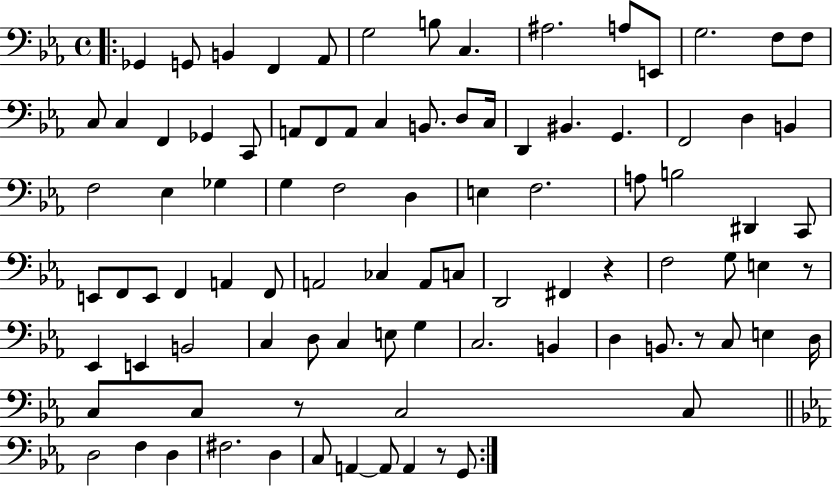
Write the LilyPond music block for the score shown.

{
  \clef bass
  \time 4/4
  \defaultTimeSignature
  \key ees \major
  \repeat volta 2 { \bar ".|:" ges,4 g,8 b,4 f,4 aes,8 | g2 b8 c4. | ais2. a8 e,8 | g2. f8 f8 | \break c8 c4 f,4 ges,4 c,8 | a,8 f,8 a,8 c4 b,8. d8 c16 | d,4 bis,4. g,4. | f,2 d4 b,4 | \break f2 ees4 ges4 | g4 f2 d4 | e4 f2. | a8 b2 dis,4 c,8 | \break e,8 f,8 e,8 f,4 a,4 f,8 | a,2 ces4 a,8 c8 | d,2 fis,4 r4 | f2 g8 e4 r8 | \break ees,4 e,4 b,2 | c4 d8 c4 e8 g4 | c2. b,4 | d4 b,8. r8 c8 e4 d16 | \break c8 c8 r8 c2 c8 | \bar "||" \break \key ees \major d2 f4 d4 | fis2. d4 | c8 a,4~ a,8 a,4 r8 g,8 | }
}